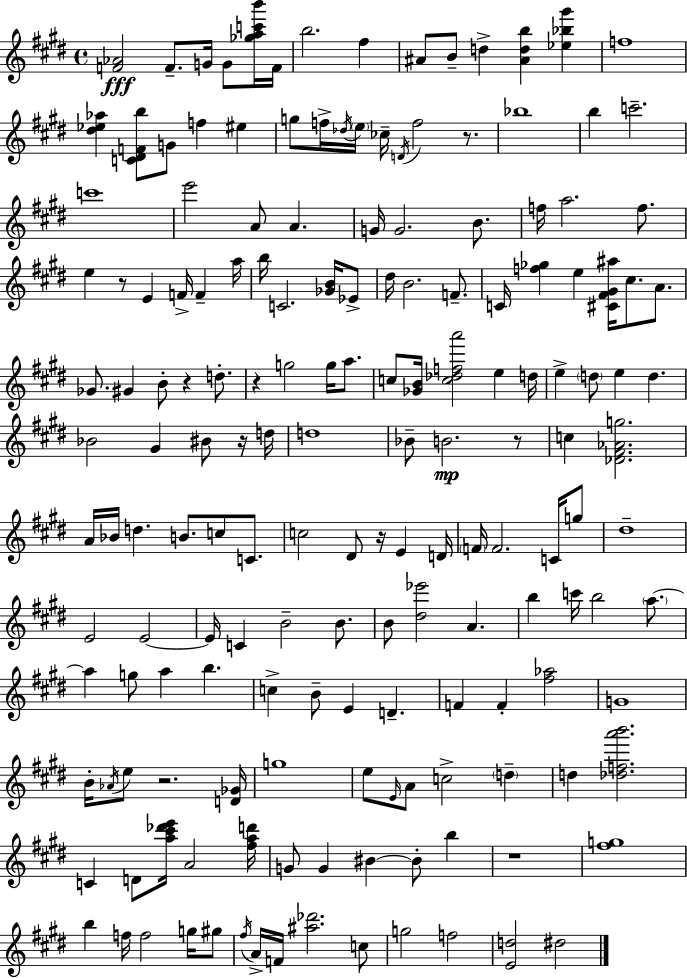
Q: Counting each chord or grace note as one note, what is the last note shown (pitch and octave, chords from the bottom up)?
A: D#5